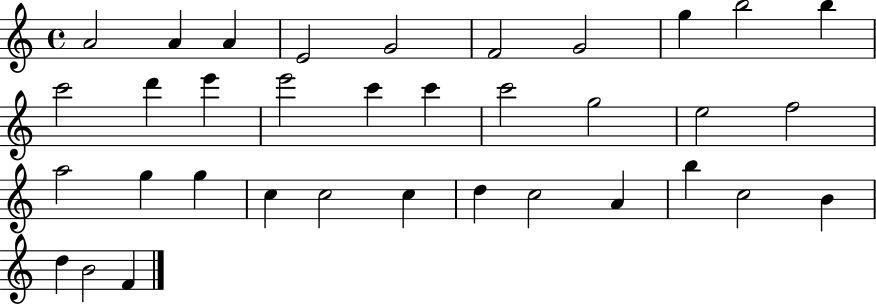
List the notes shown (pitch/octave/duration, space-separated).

A4/h A4/q A4/q E4/h G4/h F4/h G4/h G5/q B5/h B5/q C6/h D6/q E6/q E6/h C6/q C6/q C6/h G5/h E5/h F5/h A5/h G5/q G5/q C5/q C5/h C5/q D5/q C5/h A4/q B5/q C5/h B4/q D5/q B4/h F4/q